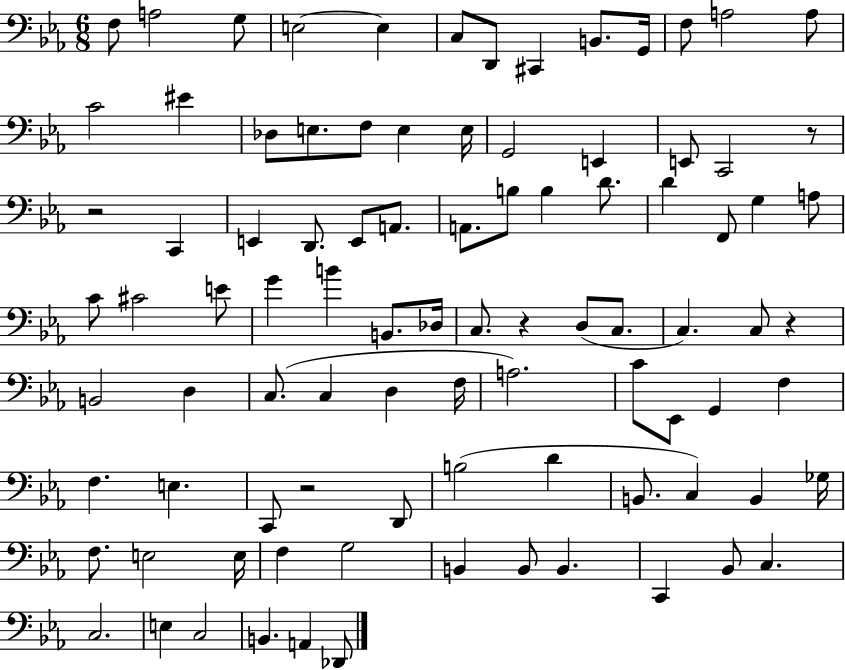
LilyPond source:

{
  \clef bass
  \numericTimeSignature
  \time 6/8
  \key ees \major
  f8 a2 g8 | e2~ e4 | c8 d,8 cis,4 b,8. g,16 | f8 a2 a8 | \break c'2 eis'4 | des8 e8. f8 e4 e16 | g,2 e,4 | e,8 c,2 r8 | \break r2 c,4 | e,4 d,8. e,8 a,8. | a,8. b8 b4 d'8. | d'4 f,8 g4 a8 | \break c'8 cis'2 e'8 | g'4 b'4 b,8. des16 | c8. r4 d8( c8. | c4.) c8 r4 | \break b,2 d4 | c8.( c4 d4 f16 | a2.) | c'8 ees,8 g,4 f4 | \break f4. e4. | c,8 r2 d,8 | b2( d'4 | b,8. c4) b,4 ges16 | \break f8. e2 e16 | f4 g2 | b,4 b,8 b,4. | c,4 bes,8 c4. | \break c2. | e4 c2 | b,4. a,4 des,8 | \bar "|."
}